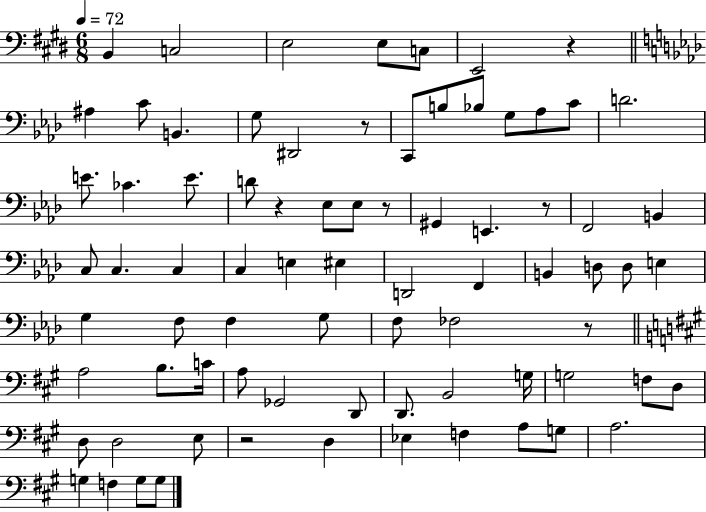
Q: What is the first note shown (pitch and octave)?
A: B2